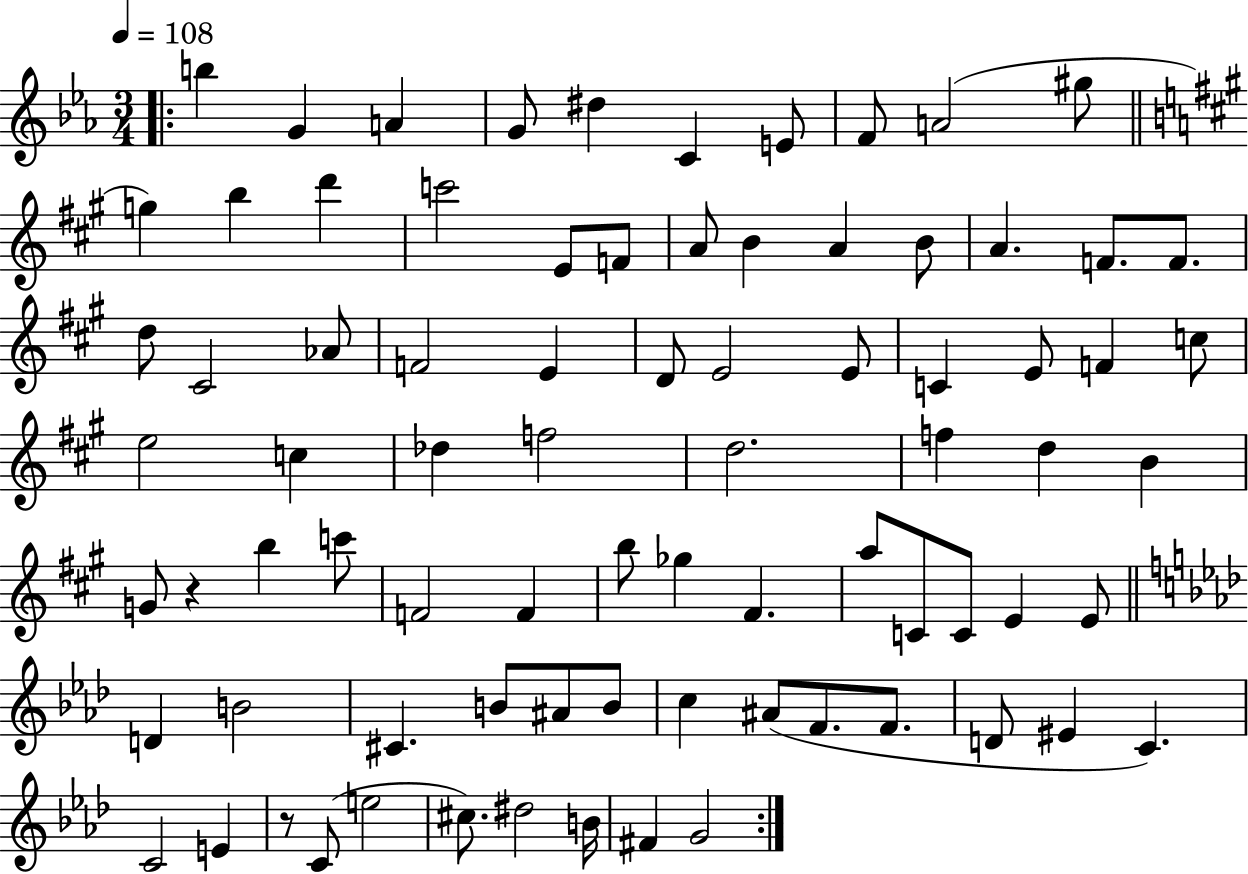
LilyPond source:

{
  \clef treble
  \numericTimeSignature
  \time 3/4
  \key ees \major
  \tempo 4 = 108
  \repeat volta 2 { \bar ".|:" b''4 g'4 a'4 | g'8 dis''4 c'4 e'8 | f'8 a'2( gis''8 | \bar "||" \break \key a \major g''4) b''4 d'''4 | c'''2 e'8 f'8 | a'8 b'4 a'4 b'8 | a'4. f'8. f'8. | \break d''8 cis'2 aes'8 | f'2 e'4 | d'8 e'2 e'8 | c'4 e'8 f'4 c''8 | \break e''2 c''4 | des''4 f''2 | d''2. | f''4 d''4 b'4 | \break g'8 r4 b''4 c'''8 | f'2 f'4 | b''8 ges''4 fis'4. | a''8 c'8 c'8 e'4 e'8 | \break \bar "||" \break \key aes \major d'4 b'2 | cis'4. b'8 ais'8 b'8 | c''4 ais'8( f'8. f'8. | d'8 eis'4 c'4.) | \break c'2 e'4 | r8 c'8( e''2 | cis''8.) dis''2 b'16 | fis'4 g'2 | \break }
}